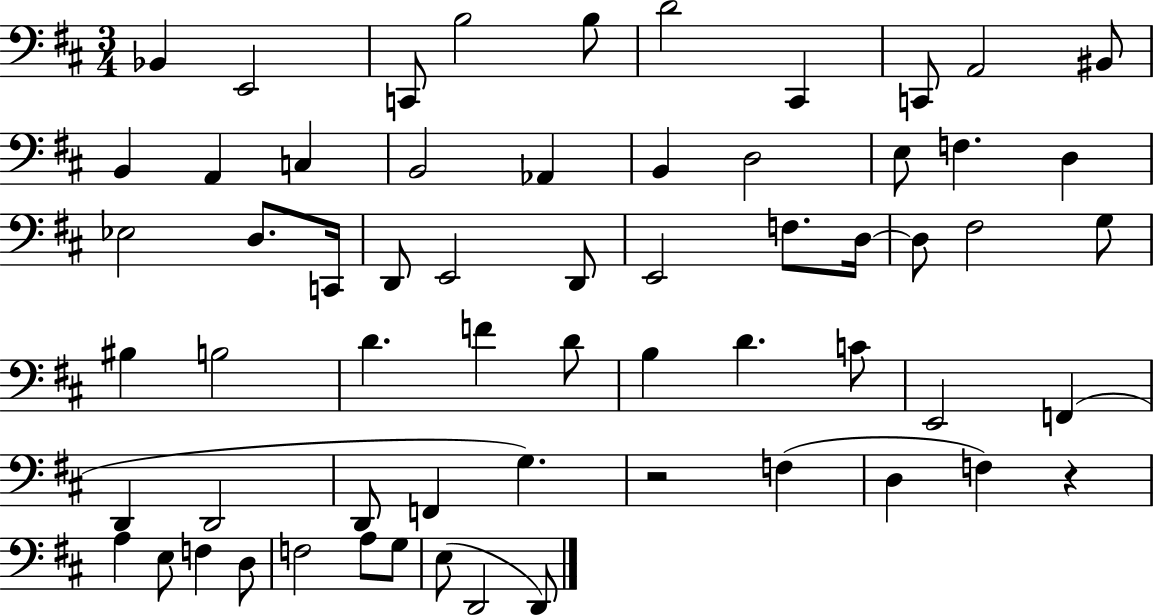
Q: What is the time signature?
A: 3/4